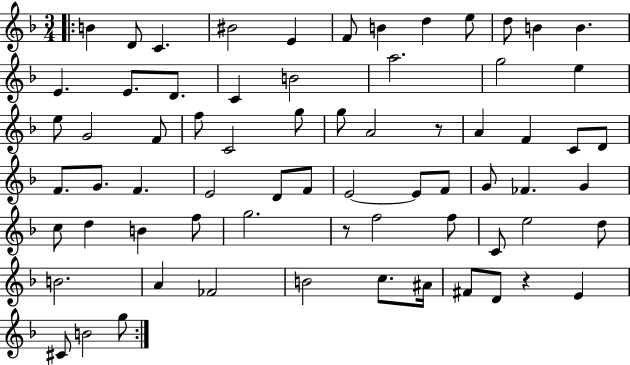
{
  \clef treble
  \numericTimeSignature
  \time 3/4
  \key f \major
  \repeat volta 2 { \bar ".|:" b'4 d'8 c'4. | bis'2 e'4 | f'8 b'4 d''4 e''8 | d''8 b'4 b'4. | \break e'4. e'8. d'8. | c'4 b'2 | a''2. | g''2 e''4 | \break e''8 g'2 f'8 | f''8 c'2 g''8 | g''8 a'2 r8 | a'4 f'4 c'8 d'8 | \break f'8. g'8. f'4. | e'2 d'8 f'8 | e'2~ e'8 f'8 | g'8 fes'4. g'4 | \break c''8 d''4 b'4 f''8 | g''2. | r8 f''2 f''8 | c'8 e''2 d''8 | \break b'2. | a'4 fes'2 | b'2 c''8. ais'16 | fis'8 d'8 r4 e'4 | \break cis'8 b'2 g''8 | }
}